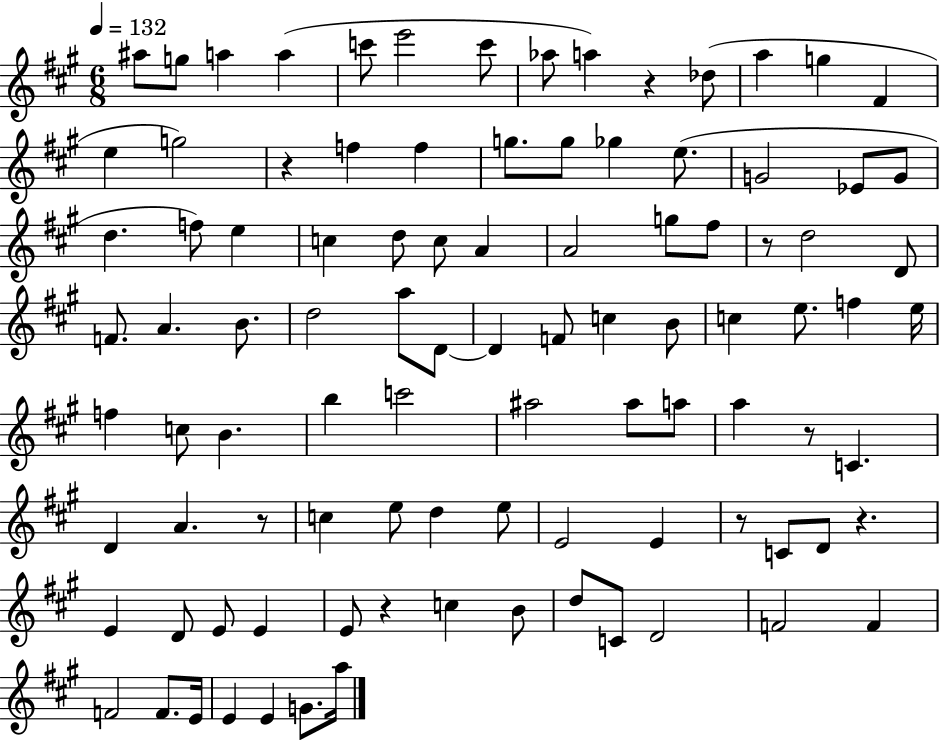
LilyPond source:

{
  \clef treble
  \numericTimeSignature
  \time 6/8
  \key a \major
  \tempo 4 = 132
  ais''8 g''8 a''4 a''4( | c'''8 e'''2 c'''8 | aes''8 a''4) r4 des''8( | a''4 g''4 fis'4 | \break e''4 g''2) | r4 f''4 f''4 | g''8. g''8 ges''4 e''8.( | g'2 ees'8 g'8 | \break d''4. f''8) e''4 | c''4 d''8 c''8 a'4 | a'2 g''8 fis''8 | r8 d''2 d'8 | \break f'8. a'4. b'8. | d''2 a''8 d'8~ | d'4 f'8 c''4 b'8 | c''4 e''8. f''4 e''16 | \break f''4 c''8 b'4. | b''4 c'''2 | ais''2 ais''8 a''8 | a''4 r8 c'4. | \break d'4 a'4. r8 | c''4 e''8 d''4 e''8 | e'2 e'4 | r8 c'8 d'8 r4. | \break e'4 d'8 e'8 e'4 | e'8 r4 c''4 b'8 | d''8 c'8 d'2 | f'2 f'4 | \break f'2 f'8. e'16 | e'4 e'4 g'8. a''16 | \bar "|."
}